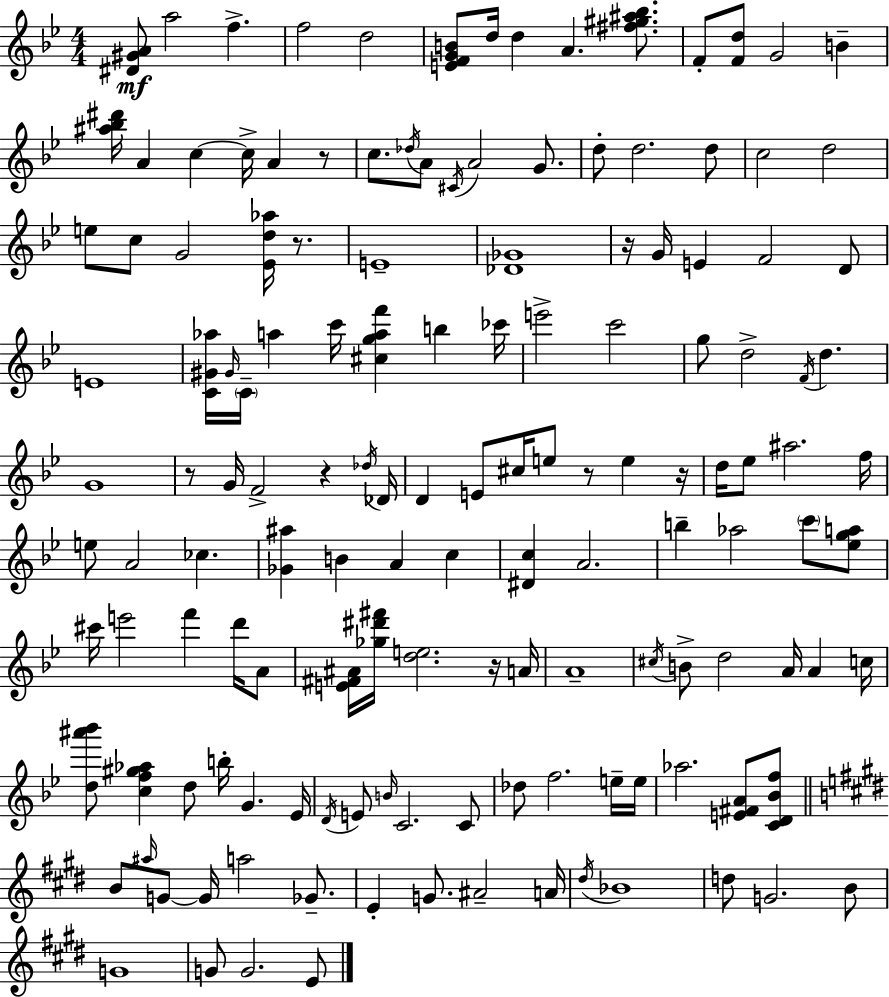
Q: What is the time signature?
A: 4/4